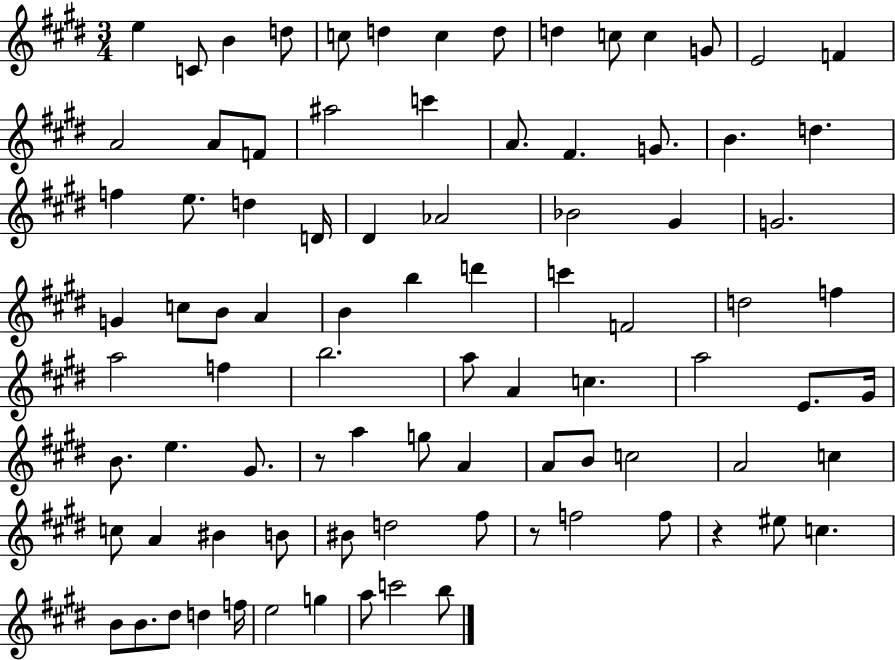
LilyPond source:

{
  \clef treble
  \numericTimeSignature
  \time 3/4
  \key e \major
  e''4 c'8 b'4 d''8 | c''8 d''4 c''4 d''8 | d''4 c''8 c''4 g'8 | e'2 f'4 | \break a'2 a'8 f'8 | ais''2 c'''4 | a'8. fis'4. g'8. | b'4. d''4. | \break f''4 e''8. d''4 d'16 | dis'4 aes'2 | bes'2 gis'4 | g'2. | \break g'4 c''8 b'8 a'4 | b'4 b''4 d'''4 | c'''4 f'2 | d''2 f''4 | \break a''2 f''4 | b''2. | a''8 a'4 c''4. | a''2 e'8. gis'16 | \break b'8. e''4. gis'8. | r8 a''4 g''8 a'4 | a'8 b'8 c''2 | a'2 c''4 | \break c''8 a'4 bis'4 b'8 | bis'8 d''2 fis''8 | r8 f''2 f''8 | r4 eis''8 c''4. | \break b'8 b'8. dis''8 d''4 f''16 | e''2 g''4 | a''8 c'''2 b''8 | \bar "|."
}